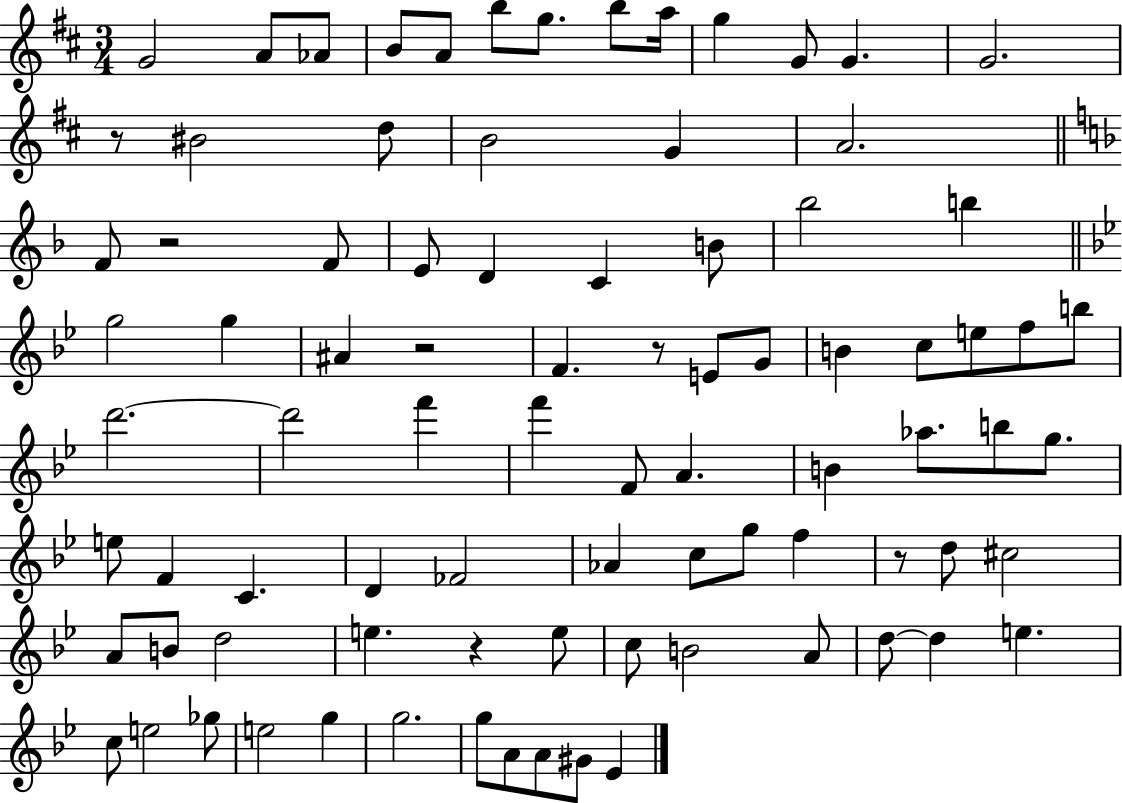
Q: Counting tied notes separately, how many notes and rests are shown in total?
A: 86